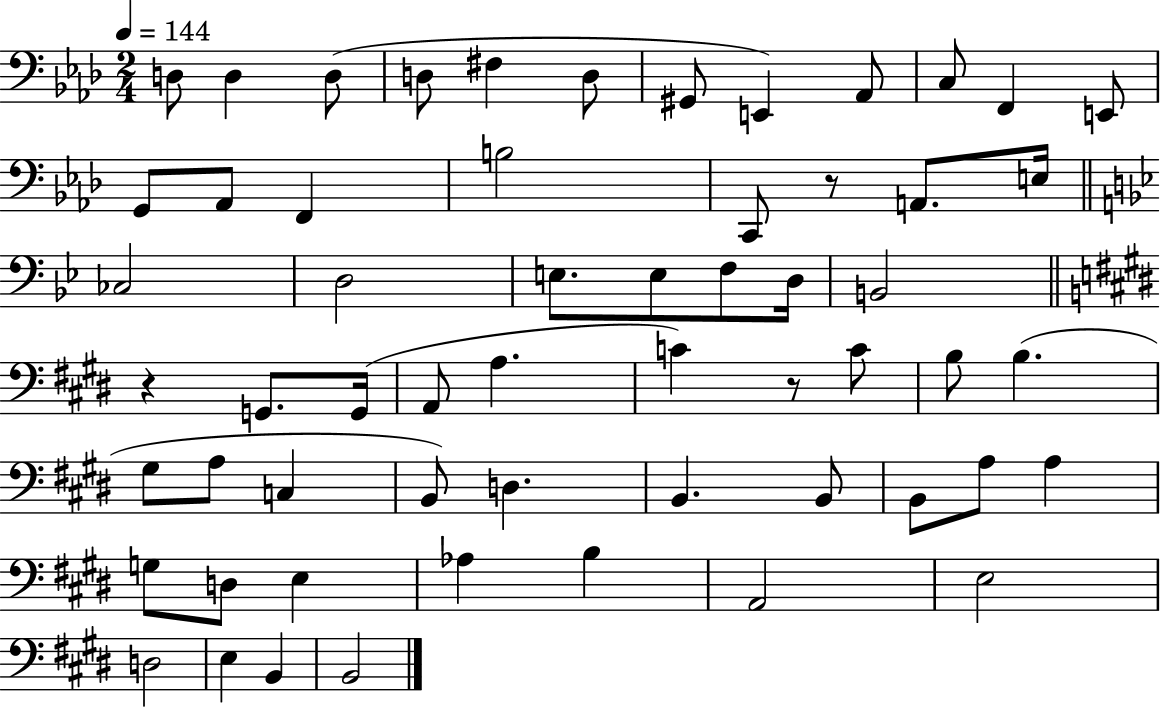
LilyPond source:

{
  \clef bass
  \numericTimeSignature
  \time 2/4
  \key aes \major
  \tempo 4 = 144
  d8 d4 d8( | d8 fis4 d8 | gis,8 e,4) aes,8 | c8 f,4 e,8 | \break g,8 aes,8 f,4 | b2 | c,8 r8 a,8. e16 | \bar "||" \break \key g \minor ces2 | d2 | e8. e8 f8 d16 | b,2 | \break \bar "||" \break \key e \major r4 g,8. g,16( | a,8 a4. | c'4) r8 c'8 | b8 b4.( | \break gis8 a8 c4 | b,8) d4. | b,4. b,8 | b,8 a8 a4 | \break g8 d8 e4 | aes4 b4 | a,2 | e2 | \break d2 | e4 b,4 | b,2 | \bar "|."
}